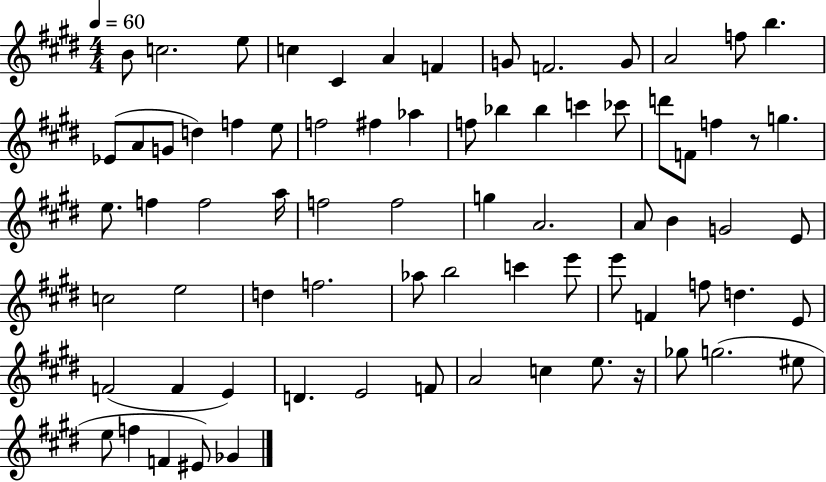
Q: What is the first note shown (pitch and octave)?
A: B4